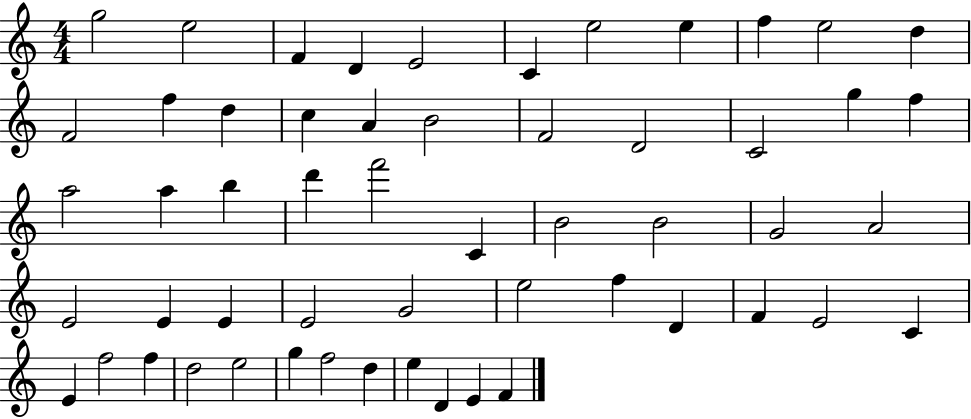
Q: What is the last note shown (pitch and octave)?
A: F4